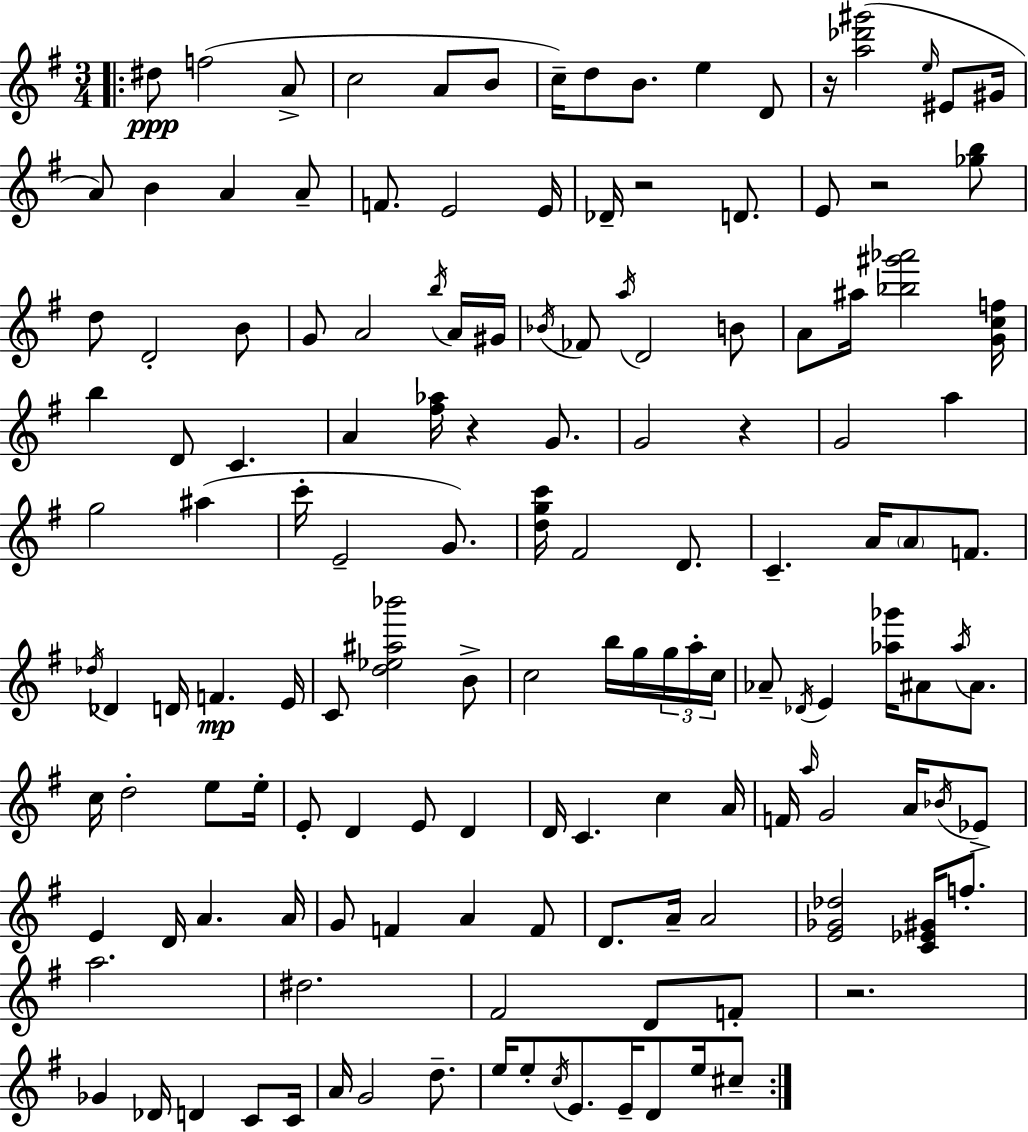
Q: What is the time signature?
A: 3/4